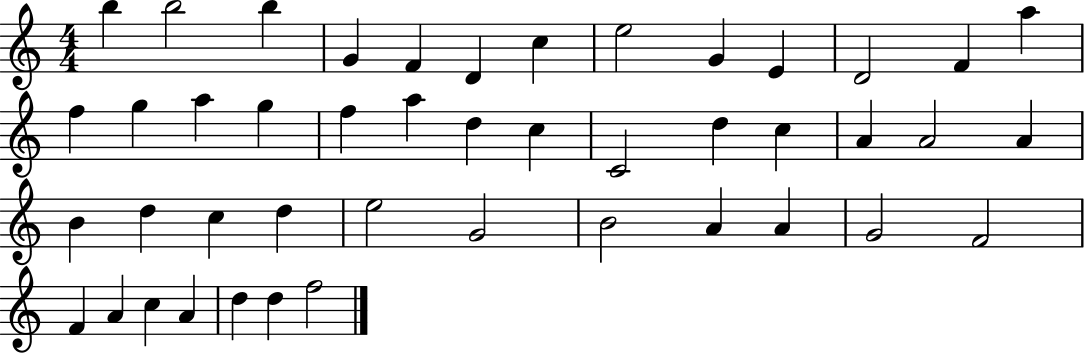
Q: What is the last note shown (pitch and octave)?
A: F5